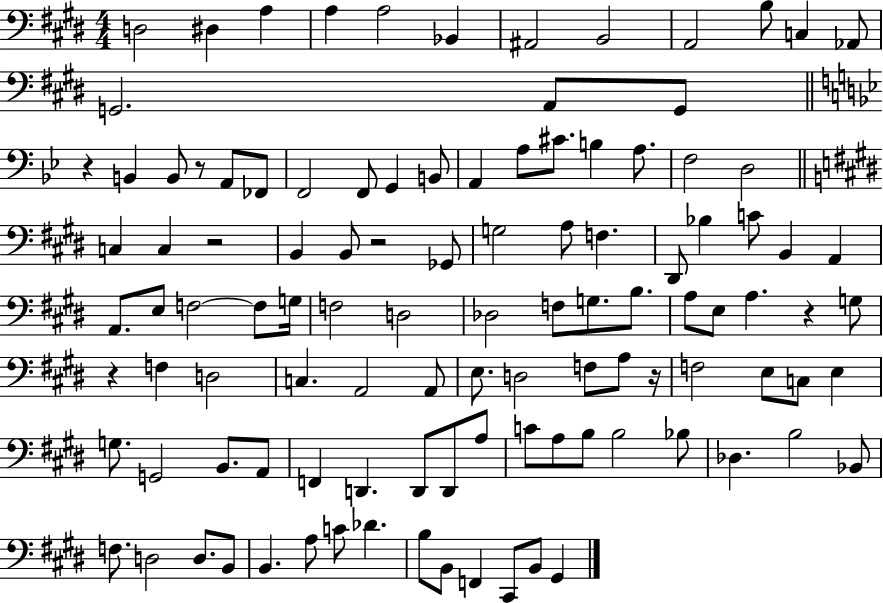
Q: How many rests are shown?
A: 7